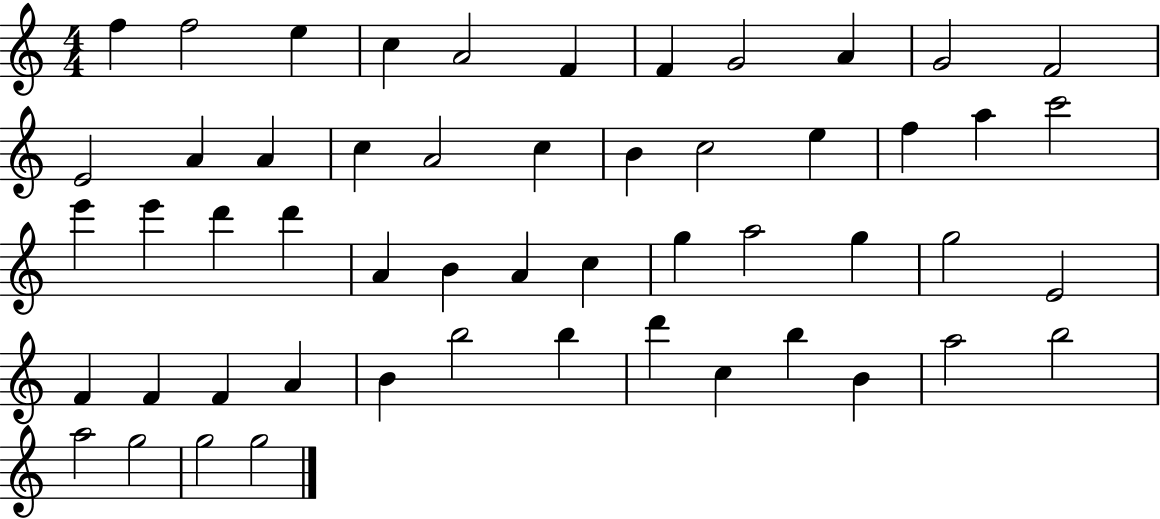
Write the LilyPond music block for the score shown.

{
  \clef treble
  \numericTimeSignature
  \time 4/4
  \key c \major
  f''4 f''2 e''4 | c''4 a'2 f'4 | f'4 g'2 a'4 | g'2 f'2 | \break e'2 a'4 a'4 | c''4 a'2 c''4 | b'4 c''2 e''4 | f''4 a''4 c'''2 | \break e'''4 e'''4 d'''4 d'''4 | a'4 b'4 a'4 c''4 | g''4 a''2 g''4 | g''2 e'2 | \break f'4 f'4 f'4 a'4 | b'4 b''2 b''4 | d'''4 c''4 b''4 b'4 | a''2 b''2 | \break a''2 g''2 | g''2 g''2 | \bar "|."
}